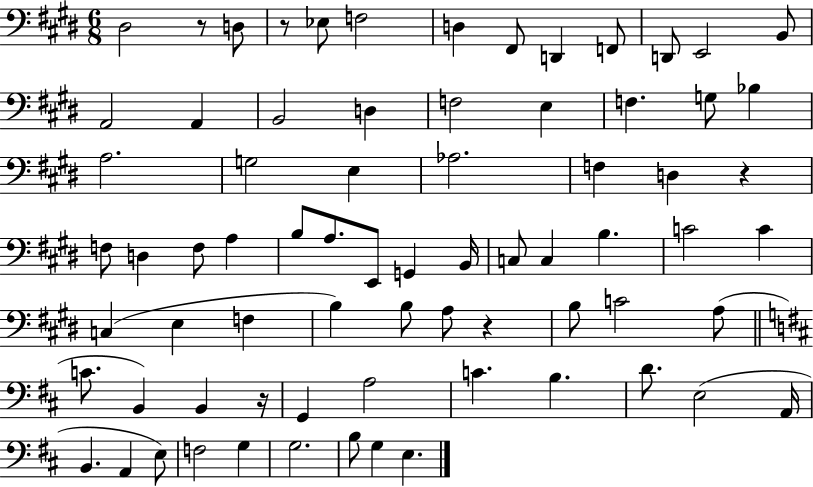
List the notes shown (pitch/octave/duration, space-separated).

D#3/h R/e D3/e R/e Eb3/e F3/h D3/q F#2/e D2/q F2/e D2/e E2/h B2/e A2/h A2/q B2/h D3/q F3/h E3/q F3/q. G3/e Bb3/q A3/h. G3/h E3/q Ab3/h. F3/q D3/q R/q F3/e D3/q F3/e A3/q B3/e A3/e. E2/e G2/q B2/s C3/e C3/q B3/q. C4/h C4/q C3/q E3/q F3/q B3/q B3/e A3/e R/q B3/e C4/h A3/e C4/e. B2/q B2/q R/s G2/q A3/h C4/q. B3/q. D4/e. E3/h A2/s B2/q. A2/q E3/e F3/h G3/q G3/h. B3/e G3/q E3/q.